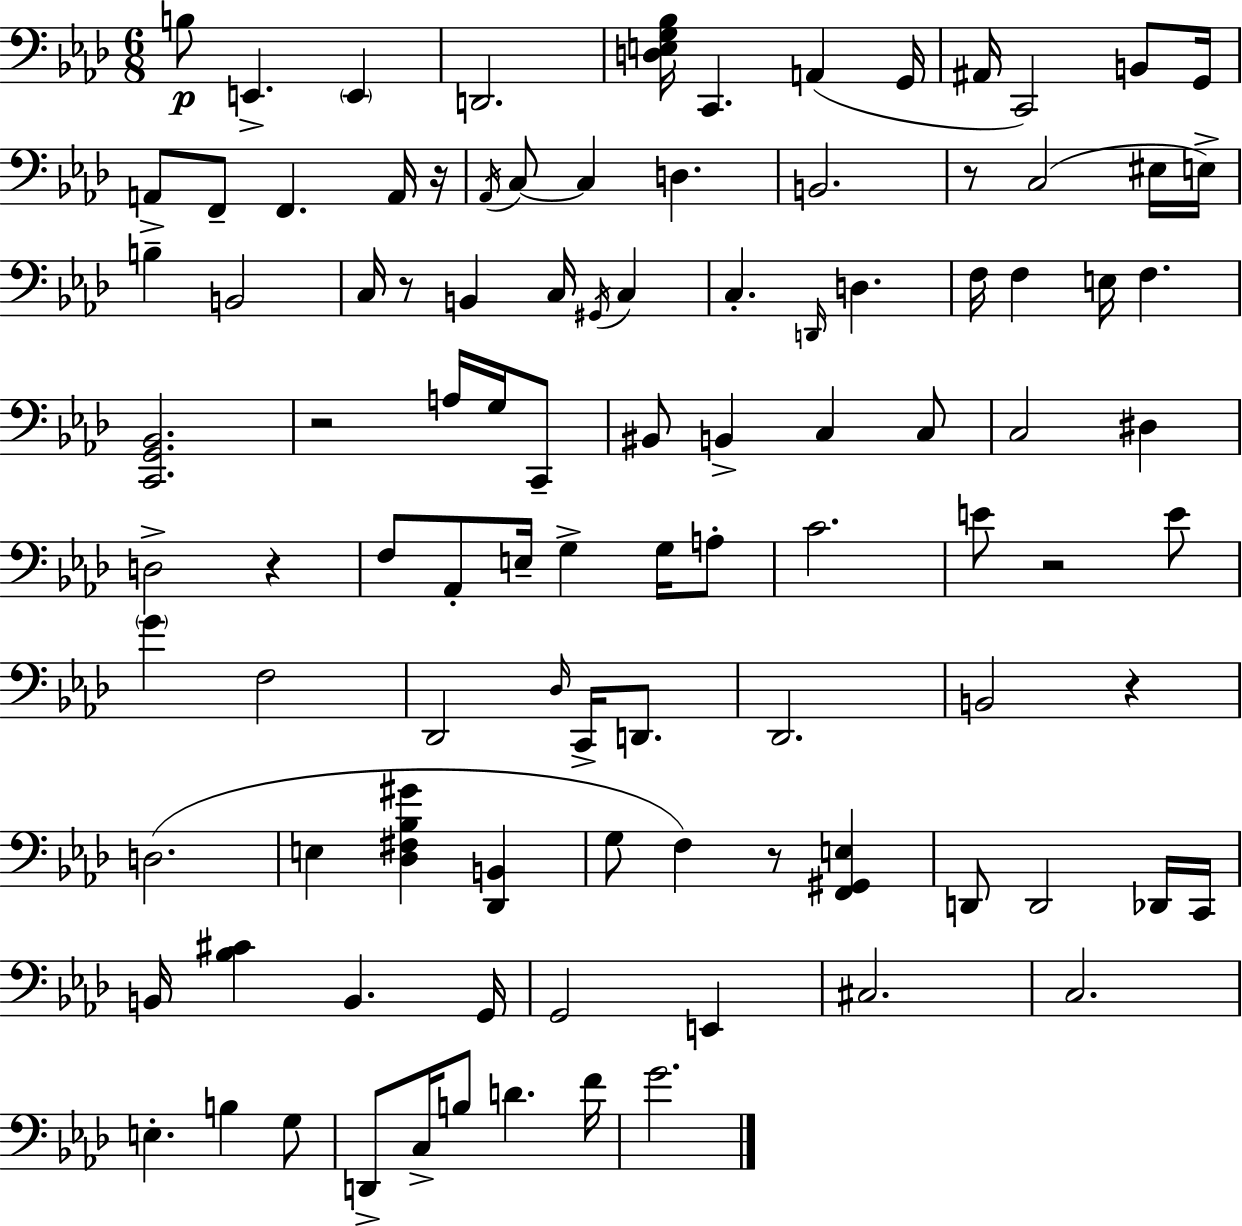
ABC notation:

X:1
T:
M:6/8
L:1/8
K:Fm clef=bass
!p!=B, !accent!=E,,3 =E,,2 | =D,,6 | [=D,=E,G,B,]/2 C,,3 (=A,,2 G,,/2 | ^A,,/2 C,,4) =B,, G,,/2 |
!accent!=A,, !tenuto!F,, F,,3 =A,,/2 z/2 | {/A,,/2} C,- C,2 =D,3 | =B,,6 | z (C,4 ^E,/2 !accent!=E,/2) |
!tenuto!=B,2 =B,,4 | C,/2 z =B,,2 C,/2 {/^G,,/2} C,2 | .C,3 {=D,,/2} =D,3 | F,/2 F,2 =E,/2 F,3 |
[C,,G,,B,,]6 | z4 =A,/2 G,/2 !tenuto!C,, | ^B,, !accent!=B,,2 C,2 C, | C,4 ^D,2 |
!accent!=D,4 z2 | F, .A,, !tenuto!=E,/2 !accent!G,2 G,/2 .=A, | C6 | =E z4 =E |
G2 F,4 | D,,4 {D,/2} !accent!C,,/2 =D,,3/2 | D,,6 | =B,,4 z2 |
(=D,6 | =E,2 [D,^F,B,^G]2 [D,,=B,,]2 | G, F,2) z [F,,^G,,=E,]2 | =D,, =D,,4 _D,,/2 C,,/2 |
=B,,/2 [_B,^C]2 =B,,3 G,,/2 | G,,4 =E,,2 | ^C,6 | C,6 |
.=E,3 =B,2 G, | !accent!=D,, !accent!C,/2 =B, =D3 F/2 | G6 |]